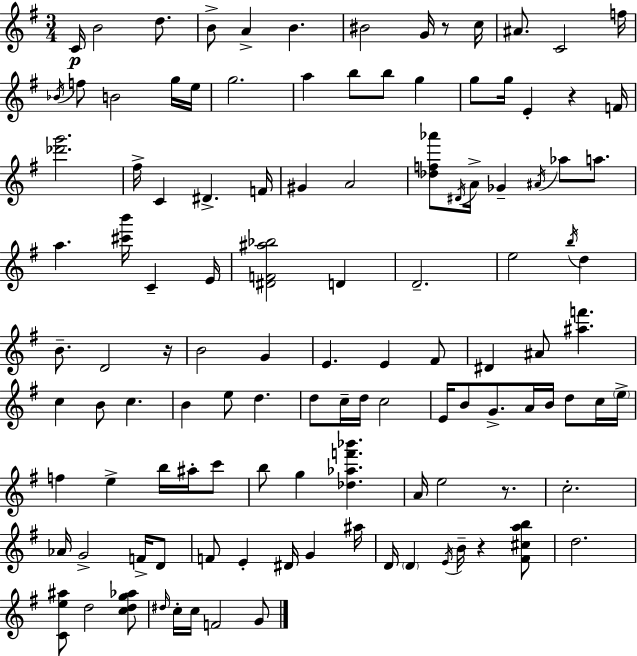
X:1
T:
M:3/4
L:1/8
K:G
!p!C/2 B4 d3/2 | !accent!B !accent!A2 B3 | ^B4 G/2 z c/2 | ^A3/2 C4 =f/2 |
{/_B/2} =f =B4 g/2 e/2 | g6 | a2 b b g2 | g g/2 .E2 z2 =F/2 |
[_d'g']6 | !accent!f/2 C2 !accent!^D3 =F/2 | ^G2 A4 | [_d=f_a'] {/^D/2} !accent!=A/2 !tenuto!_G2 {/^A/2} _a =a3/2 |
a3 [^c'b']/2 !tenuto!=C2 E/2 | [^D=F^a_b]4 =D2 | !tenuto!D6 | e4 {/b/2} d2 |
!tenuto!B3/2 D4 z/2 | B4 G2 | E3 E2 F | ^D2 ^A [^a=f']3 |
c2 B c3 | B2 e d3 | d !tenuto!c/2 d/2 c4 | E/2 B !accent!G3/2 A/2 B/2 d c/2 !accent!e/2 |
=f2 !accent!e2 b/2 .^a/2 c' | b g2 [_d_a=f'_b']3 | A/2 e4 z3/2 | .c6 |
_A/2 !accent!G4 !accent!=F/2 D | =F .E2 ^D/2 G2 ^a/2 | D/2 D2 {/E/2} !tenuto!B/2 z2 [F^cab] | d6 |
[Ce^a] d4 [cdg_a] | {^d/2} .c/2 c/2 =F4 G |]